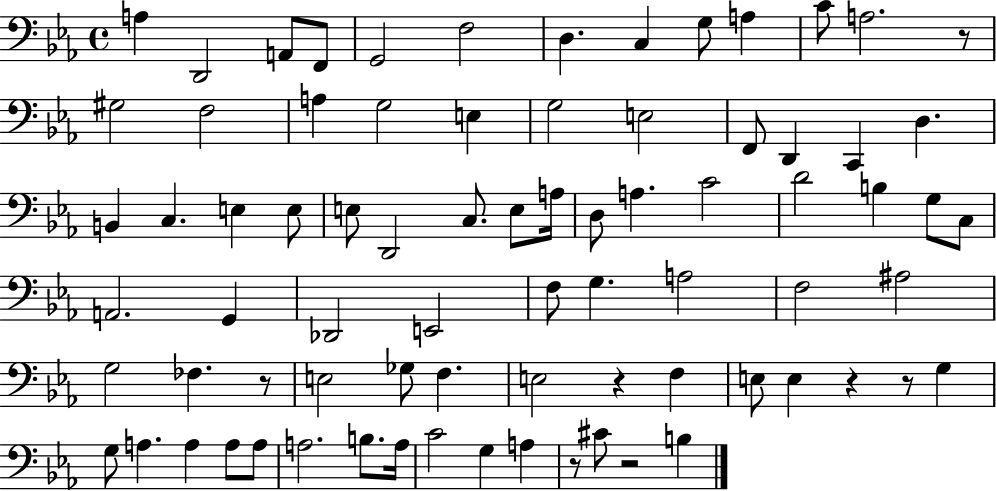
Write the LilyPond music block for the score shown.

{
  \clef bass
  \time 4/4
  \defaultTimeSignature
  \key ees \major
  a4 d,2 a,8 f,8 | g,2 f2 | d4. c4 g8 a4 | c'8 a2. r8 | \break gis2 f2 | a4 g2 e4 | g2 e2 | f,8 d,4 c,4 d4. | \break b,4 c4. e4 e8 | e8 d,2 c8. e8 a16 | d8 a4. c'2 | d'2 b4 g8 c8 | \break a,2. g,4 | des,2 e,2 | f8 g4. a2 | f2 ais2 | \break g2 fes4. r8 | e2 ges8 f4. | e2 r4 f4 | e8 e4 r4 r8 g4 | \break g8 a4. a4 a8 a8 | a2. b8. a16 | c'2 g4 a4 | r8 cis'8 r2 b4 | \break \bar "|."
}